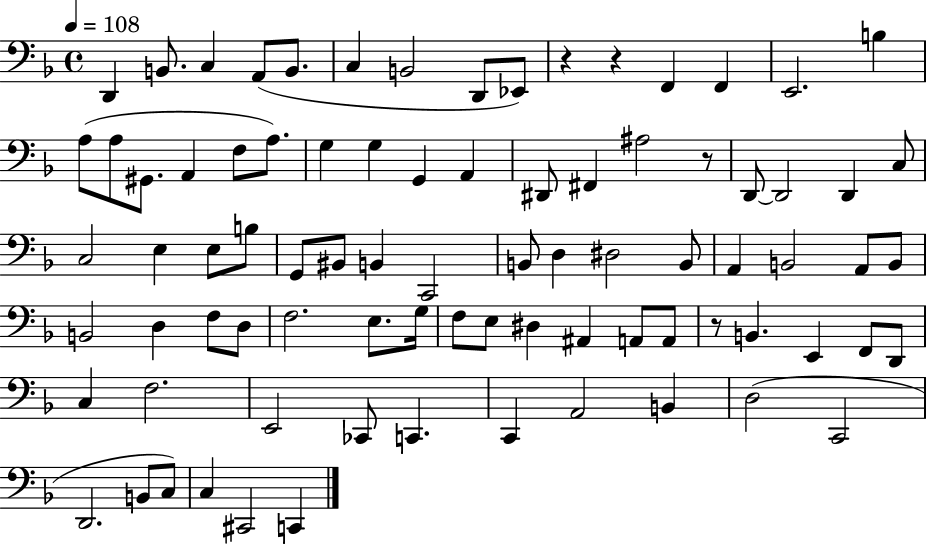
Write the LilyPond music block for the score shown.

{
  \clef bass
  \time 4/4
  \defaultTimeSignature
  \key f \major
  \tempo 4 = 108
  d,4 b,8. c4 a,8( b,8. | c4 b,2 d,8 ees,8) | r4 r4 f,4 f,4 | e,2. b4 | \break a8( a8 gis,8. a,4 f8 a8.) | g4 g4 g,4 a,4 | dis,8 fis,4 ais2 r8 | d,8~ d,2 d,4 c8 | \break c2 e4 e8 b8 | g,8 bis,8 b,4 c,2 | b,8 d4 dis2 b,8 | a,4 b,2 a,8 b,8 | \break b,2 d4 f8 d8 | f2. e8. g16 | f8 e8 dis4 ais,4 a,8 a,8 | r8 b,4. e,4 f,8 d,8 | \break c4 f2. | e,2 ces,8 c,4. | c,4 a,2 b,4 | d2( c,2 | \break d,2. b,8 c8) | c4 cis,2 c,4 | \bar "|."
}